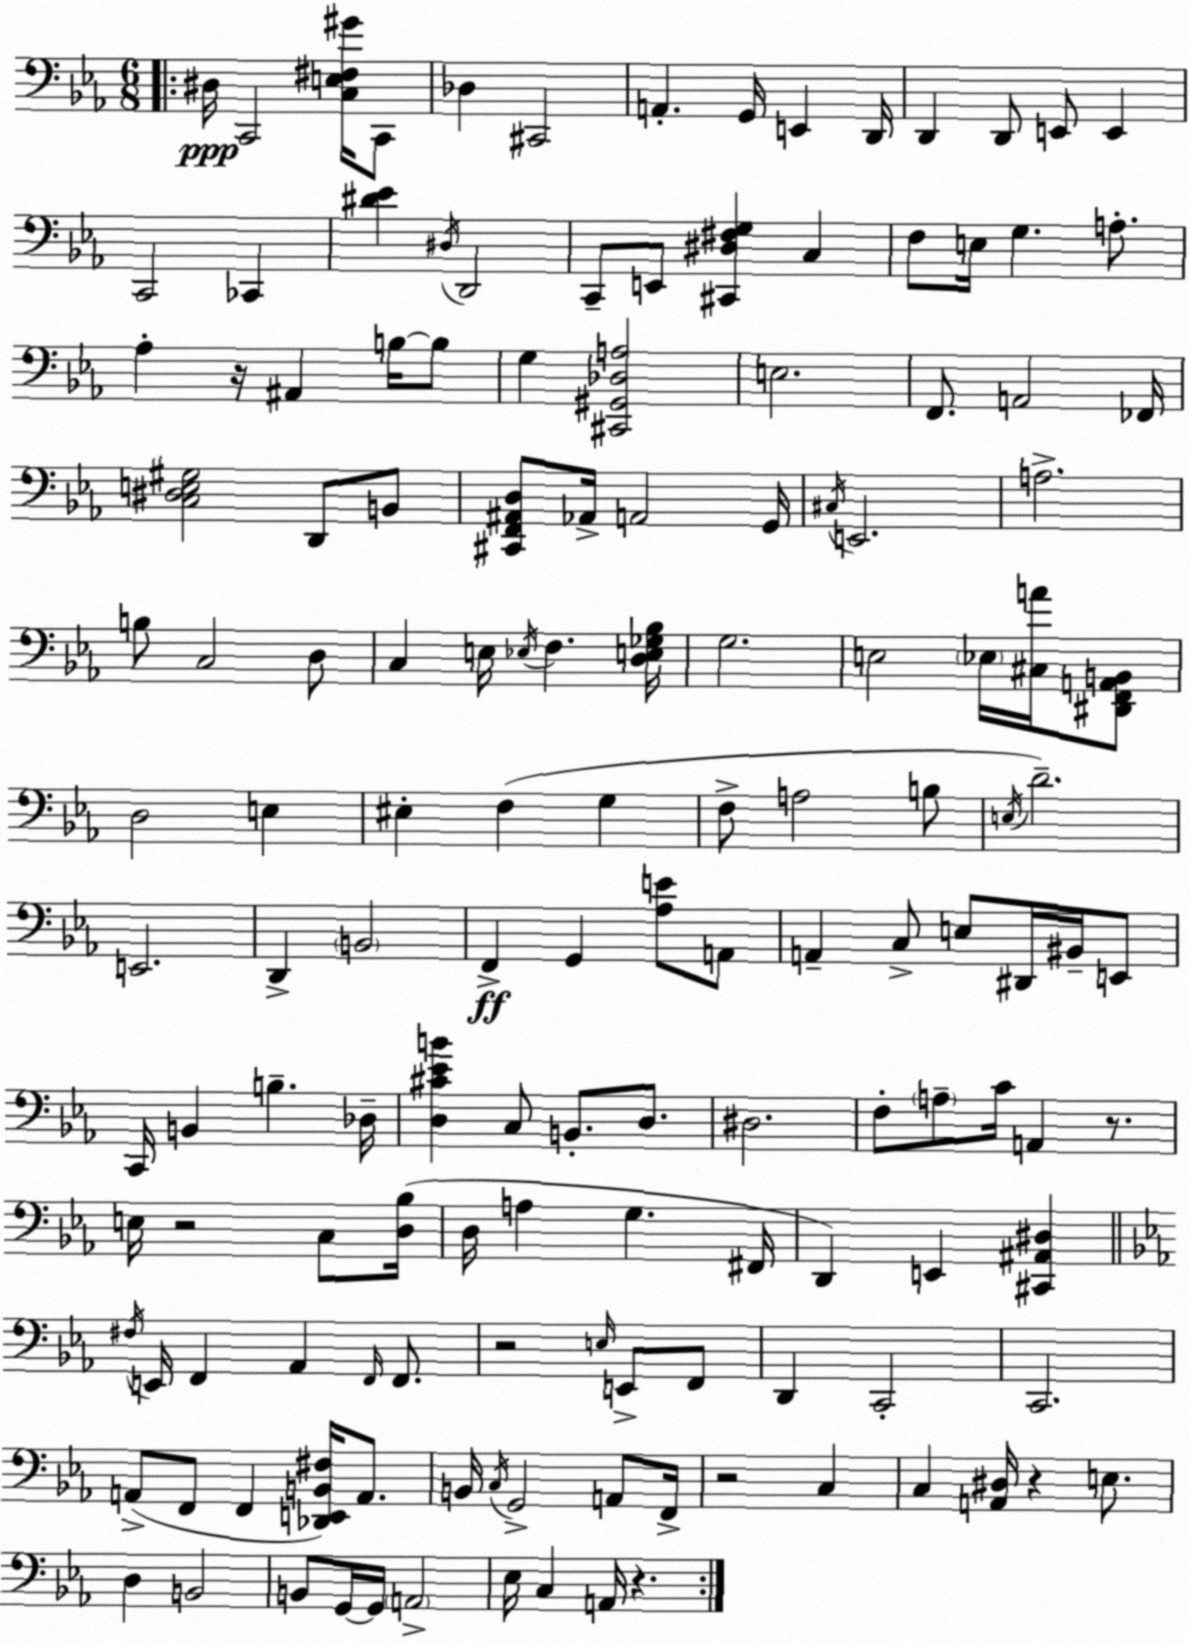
X:1
T:
M:6/8
L:1/8
K:Cm clef=bass
|: !ppp!^D,/2 C,,4 [C,=E,^F,^G]/2 C,, | _D,2 ^C,,4 | .=A,,3 G,,/2 =E,,2 D,,/2 | D,,2 D,, =E,, =E,,2 |
C,,4 _C,,2 | [^DE]2 {/^D,/2} =D,,4 | !tenuto!C,, =E,, [^C,,^D,^F,G,]2 =C,2 | F, =E,/2 G,3 .=A,3/2 |
.A,2 z/2 ^A,,2 =B,/2- =B, | G,2 [^C,,^G,,_D,=A,]4 | =E,6 | F,,3/2 =A,,4 _F,,/2 |
[C,^D,=E,^G,]4 =D,, =B,, | [^C,,F,,^A,,D,] !accent!_A,,/2 =A,,4 G,,/2 | {/^C,/2} =E,,6 | !accent!=A,6 |
=B, C,4 D, | C,2 =E,/2 {/_E,/2} F,3 [D,=E,_G,B,]/2 | G,6 | =E,4 _E,/2 [^C,=A]/2 [^D,,F,,=A,,=B,,] |
D,4 =E,2 | .^E,2 (F,2 G,2 | !accent!F, =A,4 =B, | {/=E,/2} !tenuto!D6) |
=E,,6 | !accent!D,,2 =B,,4 | !ff!!accent!F,,2 G,,2 [A,=E] =A,, | !tenuto!=A,,2 !accent!C, =E, ^D,,/2 !tenuto!^B,,/2 =E,, |
C,,/2 =B,,2 !tenuto!=B,3 !tenuto!_D,/2 | [D,^CE=B]2 =C, .=B,,3/2 D,3/2 | ^D,6 | .F, !tenuto!=A, C/2 =A,,2 z3/2 |
=E,/2 z4 C, ([D,B,]/2 | D,/2 =A,2 G,3 ^F,,/2 | D,,2) =E,,2 [^C,,^A,,^D,]2 ||
K:Cm clef=bass
{/^F,/2} =E,,/2 =F,,2 A,,2 {=F,,/2} =F,,3/2 | z4 {=E,/2} !accent!=E,, F,, | D,,2 .C,,4 | C,,6 |
(!accent!=A,, F,, F,,2 [_D,,=E,,=B,,^F,]/2) =A,,3/2 | =B,,/2 {/C,/2} !accent!G,,4 =A,, !accent!F,,/2 | z4 C,2 | C,2 [=A,,^D,]/2 z2 =E,3/2 |
D,2 =B,,4 | =B,, G,,/2- G,,/2 !accent!=A,,4 | E,/2 C,2 =A,,/2 z3 :|